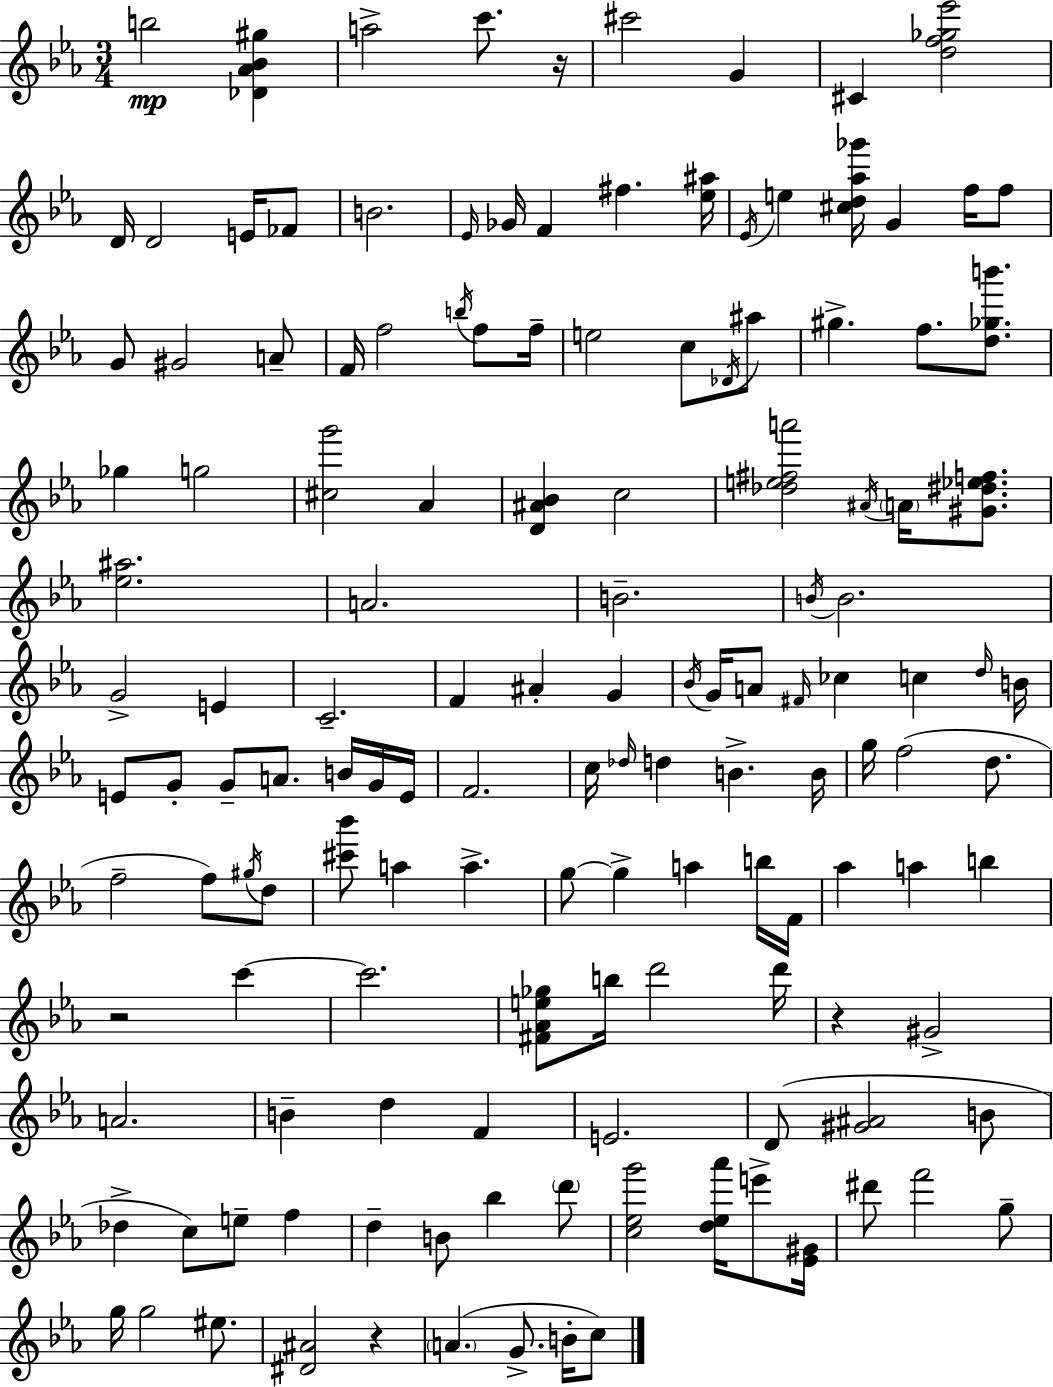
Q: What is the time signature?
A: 3/4